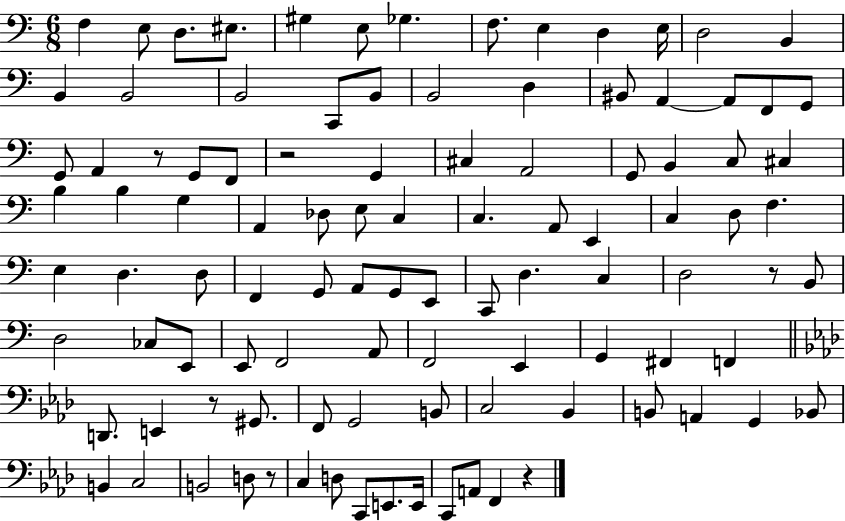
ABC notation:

X:1
T:
M:6/8
L:1/8
K:C clef=bass
F,2 E, D,3/2 ^E,3/2 | ^G,2 E, _G,3 | F,3/2 E,2 D,2 E,/2 | D,4 B,,2 |
B,,2 B,,4 | B,,4 C,, B,, | B,,4 D,2 | ^B,, A,,2- A,, F,, G,, |
G,, A,,2 z G,, F,, | z4 G,,2 | ^C,2 A,,4 | G,, B,,2 C, ^C,2 |
B,2 B,2 G,2 | A,,2 _D, E, C,2 | C,3 A,, E,,2 | C,2 D, F,3 |
E,2 D,3 D, | F,,2 G,, A,, G,, E,, | C,, D,3 C,2 | D,4 z B,, |
D,4 _C, E,, | E,, F,,4 A,, | F,,4 E,,2 | G,,2 ^F,,2 =F,,2 ||
K:Fm clef=bass
=D,,3/2 =E,,2 z ^G,,3/2 | F,, G,,4 =B,, | C,4 B,,2 | =B,, =A,,2 G,,2 _B,, |
=B,,2 C,4 | =B,,4 =D, z | C,2 =D, C,, =E,,3/2 =E,,/2 | C,, =A,, F,,2 z2 |]